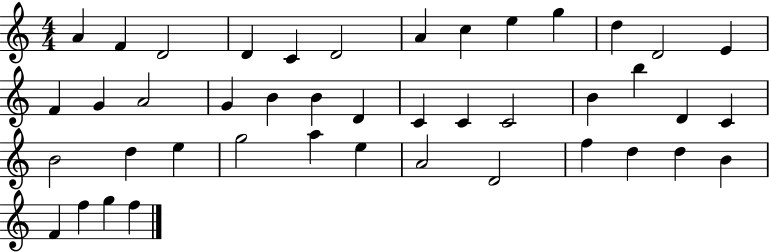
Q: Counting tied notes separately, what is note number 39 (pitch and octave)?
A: B4